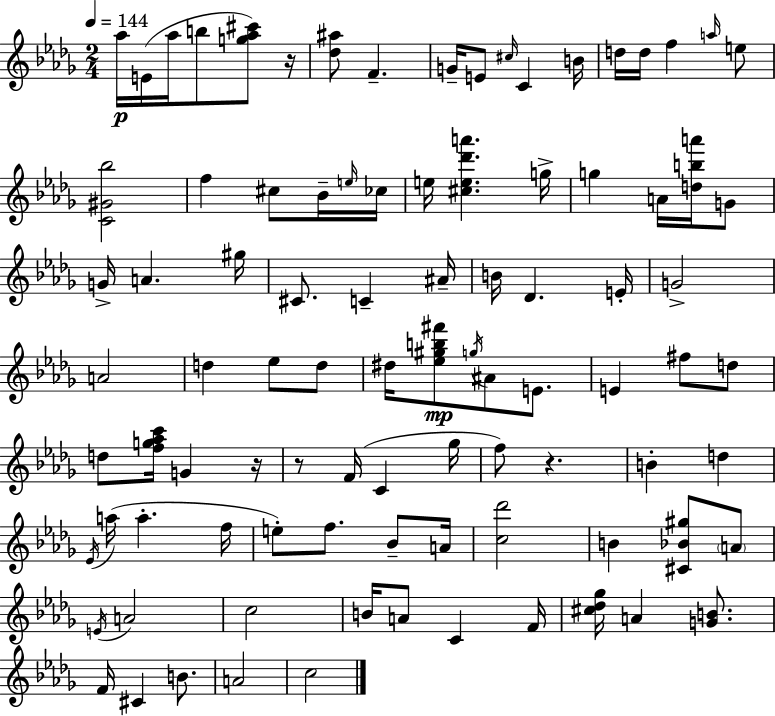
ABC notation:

X:1
T:
M:2/4
L:1/8
Q:1/4=144
K:Bbm
!p!a/2 (=E/2 a/2 =b [=ga^c']) z/2 | [d^a] !tenuto!F3 | !tenuto!=G/2 =E {^c/2} =C2 =B/2 | =d/2 =d/2 f2 {=a/2} =e |
[C^Gb]4 | f2 ^c !tenuto!B/2 {=e/2} _c/2 | =e/2 [^c=ed'=a']3 !accent!=g/2 | =g2 =A/2 [=d=b=a']/2 =G |
!accent!=G/2 =A3 ^g/2 | ^C3/2 !tenuto!=C2 !tenuto!^A/2 | =B/2 D3 .=E/2 | !accent!=G4 |
=A4 | =d2 e =d | ^d/2 !mp![e^g=b^f'] {/=g/2} ^A =E3/2 | =E2 ^f =d |
=d [f=gac']/2 =G2 z/2 | z (F/2 C2 g/2 | f) z3 | .=B2 =d2 |
{/E/2} (=a/2 .=a3 f/2 | .=e) f3/2 !tenuto!B =A/2 | [cd']4 | =B2 [^C_B^g] =A |
{/=E/2} =A4 | c4 | =B/2 =A C2 F/2 | [^cdg]/2 =A2 [=G=B]3/2 |
F/2 ^C2 =B3/2 | =A4 | c4 |]